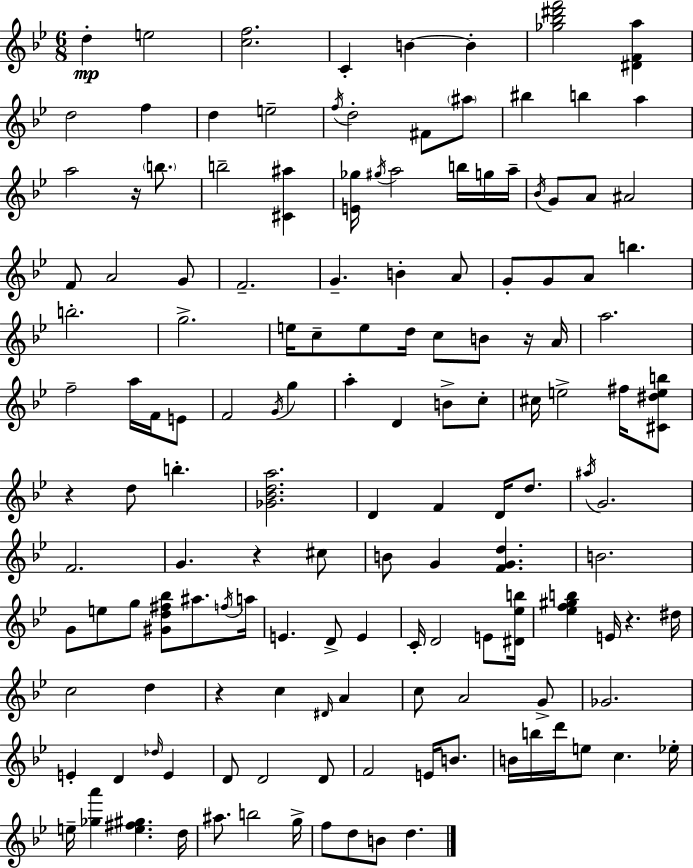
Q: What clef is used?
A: treble